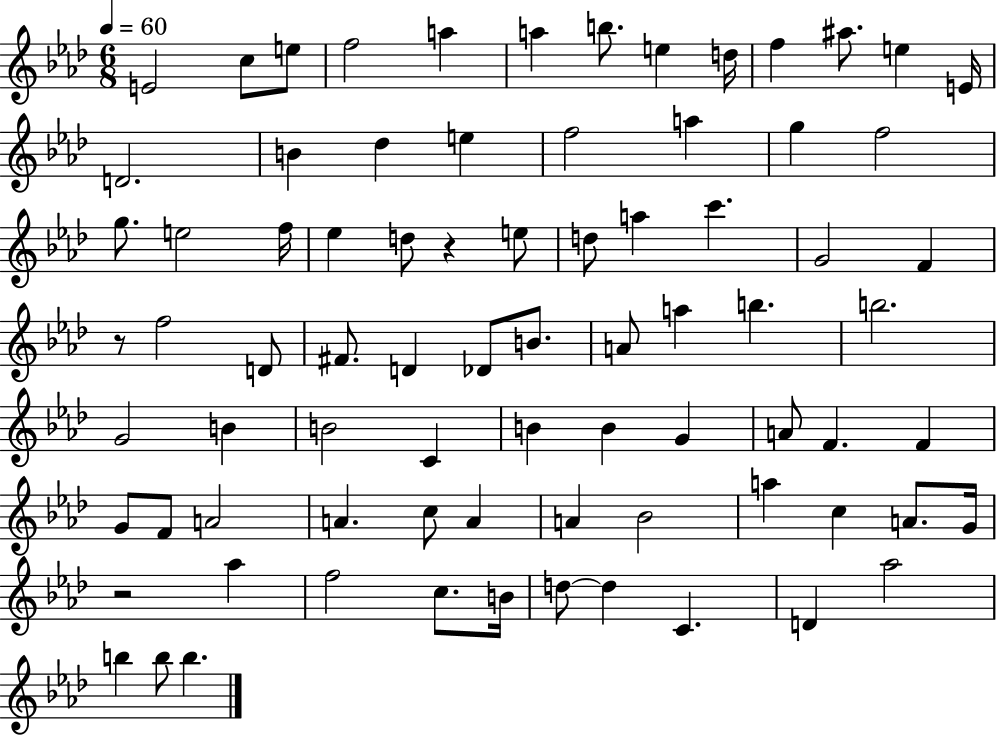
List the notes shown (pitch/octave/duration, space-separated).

E4/h C5/e E5/e F5/h A5/q A5/q B5/e. E5/q D5/s F5/q A#5/e. E5/q E4/s D4/h. B4/q Db5/q E5/q F5/h A5/q G5/q F5/h G5/e. E5/h F5/s Eb5/q D5/e R/q E5/e D5/e A5/q C6/q. G4/h F4/q R/e F5/h D4/e F#4/e. D4/q Db4/e B4/e. A4/e A5/q B5/q. B5/h. G4/h B4/q B4/h C4/q B4/q B4/q G4/q A4/e F4/q. F4/q G4/e F4/e A4/h A4/q. C5/e A4/q A4/q Bb4/h A5/q C5/q A4/e. G4/s R/h Ab5/q F5/h C5/e. B4/s D5/e D5/q C4/q. D4/q Ab5/h B5/q B5/e B5/q.